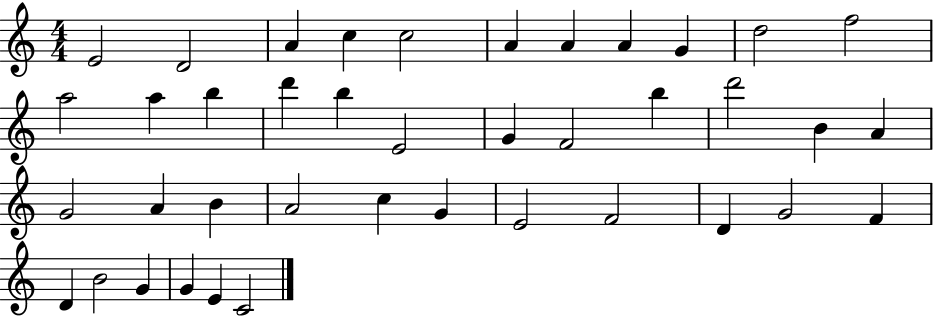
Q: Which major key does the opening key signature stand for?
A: C major